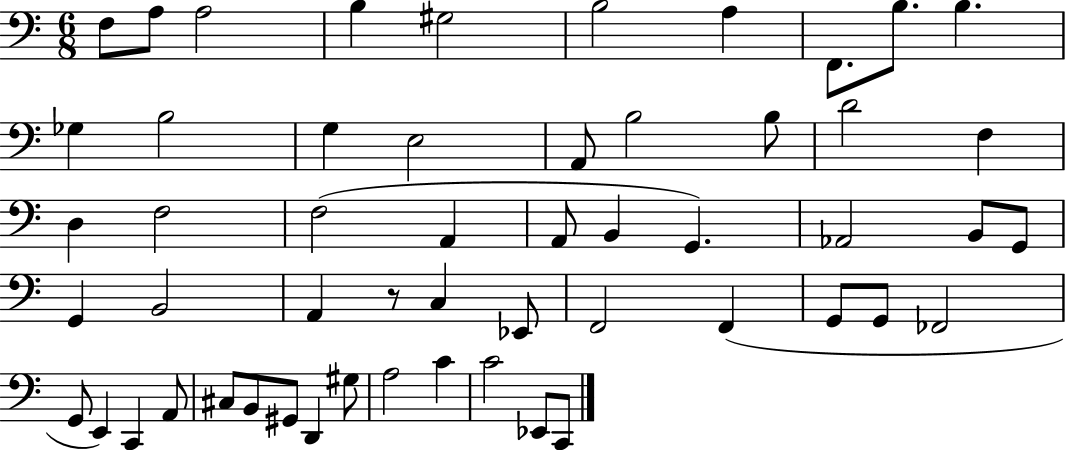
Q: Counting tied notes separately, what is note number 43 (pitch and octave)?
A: A2